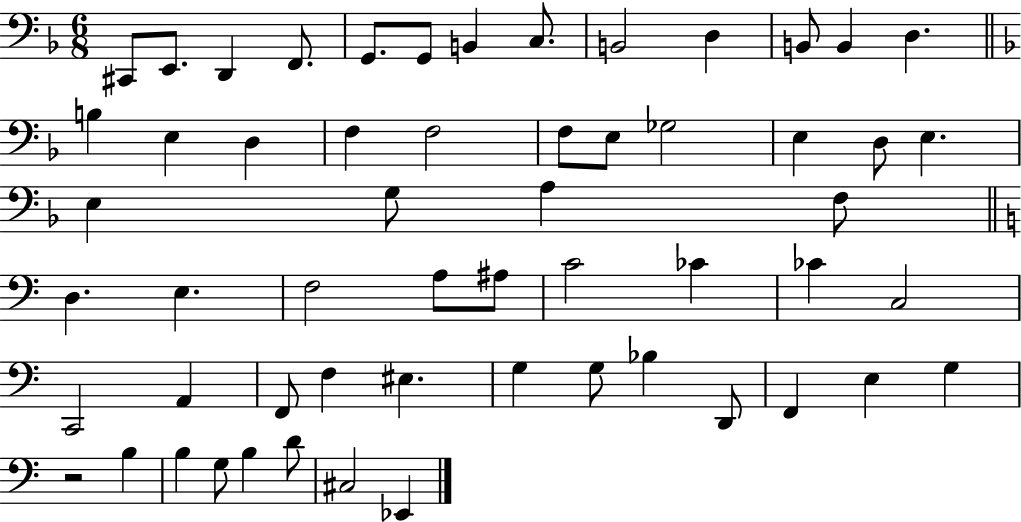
{
  \clef bass
  \numericTimeSignature
  \time 6/8
  \key f \major
  cis,8 e,8. d,4 f,8. | g,8. g,8 b,4 c8. | b,2 d4 | b,8 b,4 d4. | \break \bar "||" \break \key d \minor b4 e4 d4 | f4 f2 | f8 e8 ges2 | e4 d8 e4. | \break e4 g8 a4 f8 | \bar "||" \break \key c \major d4. e4. | f2 a8 ais8 | c'2 ces'4 | ces'4 c2 | \break c,2 a,4 | f,8 f4 eis4. | g4 g8 bes4 d,8 | f,4 e4 g4 | \break r2 b4 | b4 g8 b4 d'8 | cis2 ees,4 | \bar "|."
}